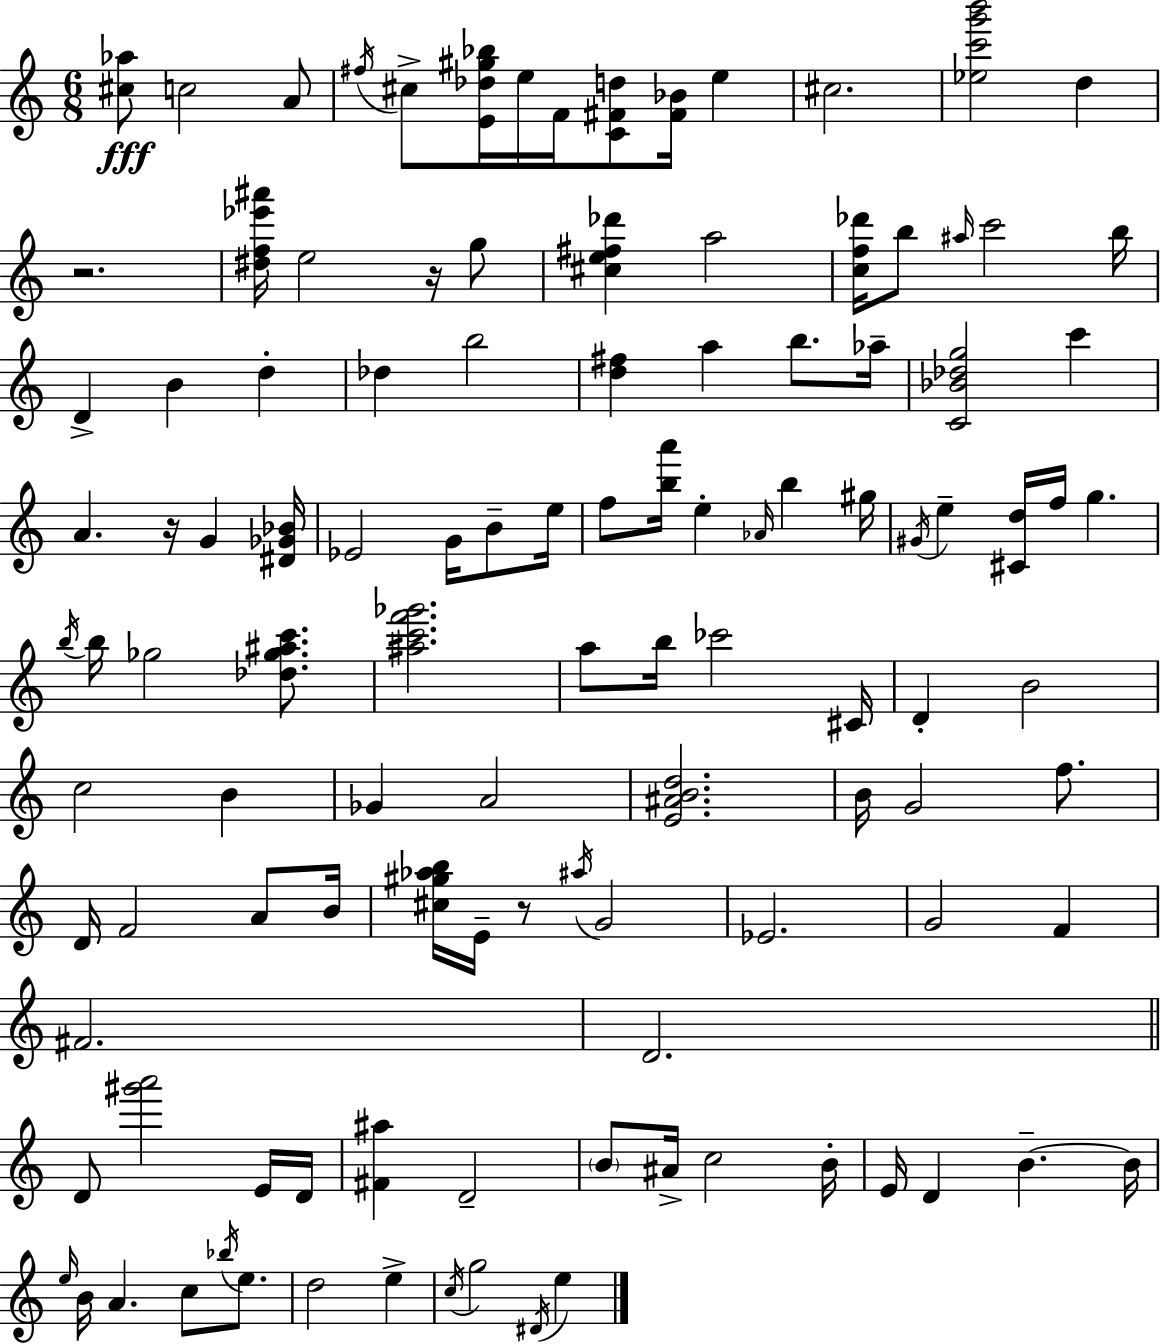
X:1
T:
M:6/8
L:1/8
K:Am
!fff![^c_a] =c4 =A | {/^f/2} !accent!^c [E_d^g_b]/2 e/2 =F/2 [=C^F=d] [^F_B]/2 e2 | ^c6 | [_ec'g'b']4 d2 |
z6 | [^df_e'^a']/2 =e4 z/2 g | [^ce^f_d']2 a4 | [cf_d']/2 b {^a/2} c'4 b/2 |
!accent!D2 B2 .d2 | _d2 b4 | [d^f]2 a2 b3/2 !tenuto!_a/2 | [C_B_dg]4 c'2 |
A3 z/2 G2 [^D_G_B]/2 | _E4 G/2 !tenuto!B =e/2 | f [ba']/2 .e2 {_A/2} b2 ^g/2 | {/^G/2} !tenuto!e2 [^Cd]/2 f/2 =g3 |
{/b/2} b/2 _g4 [_d_g^ac']3/2 | [^ac'f'_g']6 | a b/2 _c'4 ^C/2 | .D2 B4 |
c4 B2 | _G2 A4 | [E^ABd]6 | B/2 G4 f3/2 |
D/2 F4 A B/2 | [^c^g_ab]/2 !tenuto!E/2 z {/^a/2} =G4 | _E6 | G4 F2 |
^F6 | D6 ||
K:C
D [^g'a']4 E/2 D/2 | [^F^a]2 !tenuto!D4 | B !accent!^A/2 c4 .B/2 | E/2 D2 !tenuto!B3- B/2 |
{e/2} B/2 A3 c {/_b/2} e3/2 | d4 !accent!e2 | {/c/2} g4 {/^D/2} e2 |]